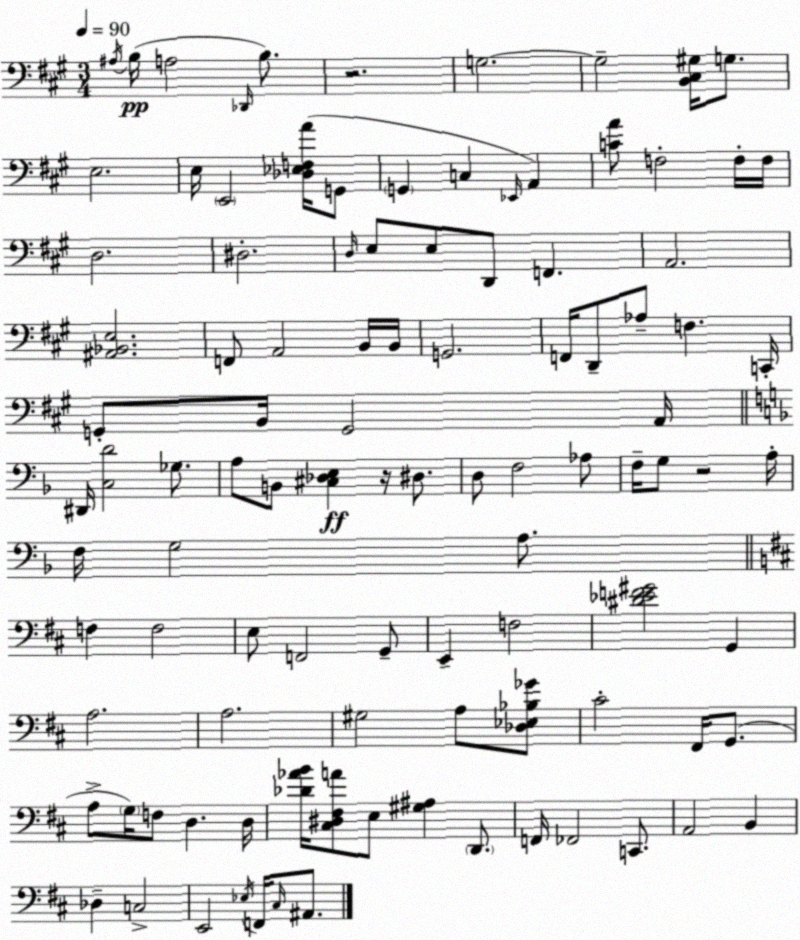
X:1
T:
M:3/4
L:1/8
Q:1/4=90
K:A clef=bass
{/^A,/2} (!pp!B,/2 =A,4 {_D,,/2} B,3/2) | z6 | =G,6- | !tenuto!=G,4 [B,,C,^G,]/2 =G,3/2 |
E,6 | E,/2 E,,4 ([_D,_E,=F,A]/2 =G,, | =G,,2 =C,2 {_E,,/2} A,,2) | [=CA] .=F,4 .=F,/2 =F,/2 |
D,6 | .^D,6 | {D,/2} E, E, D,, =F,,3 | A,,6 |
[^A,,_B,,E,]6 | =F,, A,,4 B,,/2 B,,/2 | =G,,6 | =F,,/2 !tenuto!D,, !tenuto!_A, =F,3 .=C,,/2 |
.=G,, B,,/2 =G,,4 A,,/2 ||
K:F clef=bass
^D,,/2 [C,=D]4 _G,3/2 | A, =B,, !ff![^C,_D,E,]2 z/2 ^D,3/2 | D, F,4 _A, | !tenuto!F,/2 G, z4 .A,/2 |
F,/2 G,4 A,3/2 ||
K:D clef=bass
=F,2 =F,4 | E, =F,,4 !tenuto!G,, | !tenuto!E,,2 =F,4 | [^D_E=F^G]4 =G,,2 |
A,6 | A,6 | ^G,4 A, [_D,_E,_B,_G] | .C4 F,,/2 (G,,3/2 |
!accent!A, G,/2) =F, D,3 D,/2 | [_D_AB]/2 [C,^D,F,=A] E, [^G,^A,]2 =D,,3/2 | =F,,/2 _F,,4 =C,,3/2 | A,,4 B,,2 |
!tenuto!_D,2 !accent!=C,4 | E,,4 {/_E,/2} =F,,/2 {C,/2} ^A,,3/2 |]